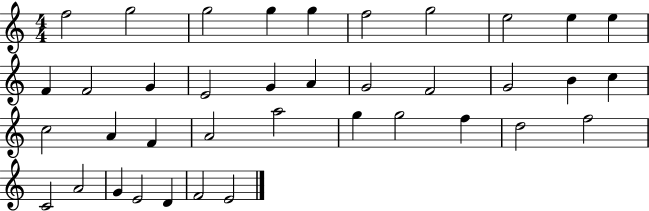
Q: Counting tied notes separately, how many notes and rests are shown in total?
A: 38